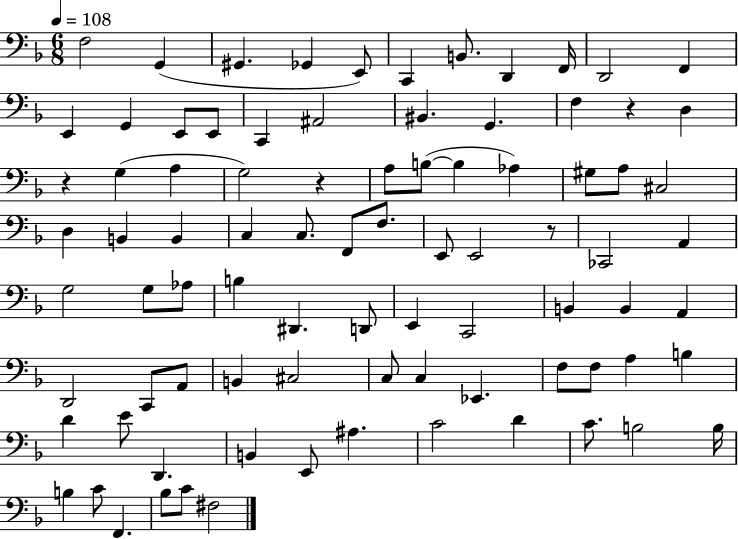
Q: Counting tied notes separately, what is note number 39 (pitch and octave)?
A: E2